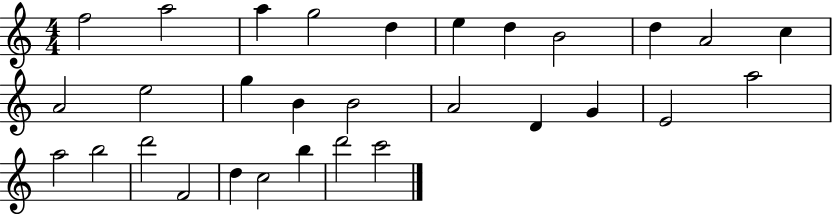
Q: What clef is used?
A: treble